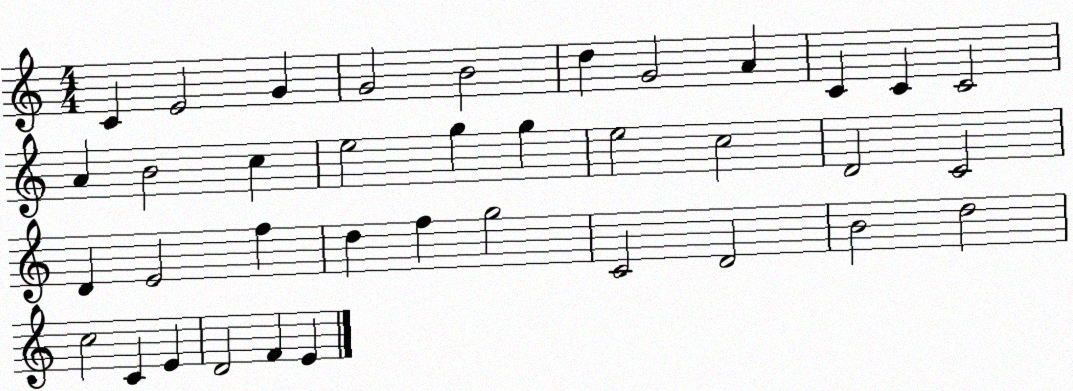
X:1
T:
M:4/4
L:1/8
K:C
C2 E4 G2 | G4 B4 | d2 G4 A2 | C2 C2 C4 |
A2 B4 c2 | e4 g2 g2 | e4 c4 | D4 C4 |
D2 E4 f2 | d2 f2 g4 | C4 D4 | B4 d4 |
c4 C2 E2 | D4 F2 E2 |]